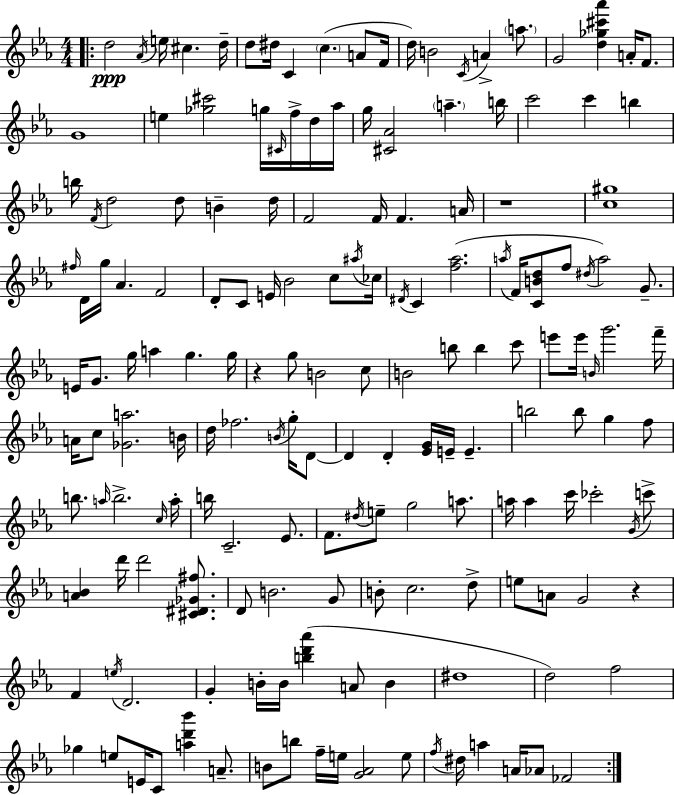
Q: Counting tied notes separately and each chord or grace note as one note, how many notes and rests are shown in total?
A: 169